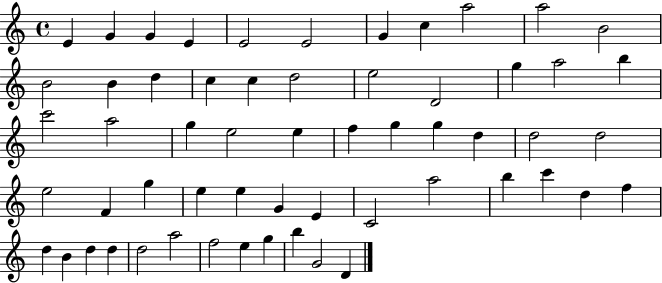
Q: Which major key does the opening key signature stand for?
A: C major